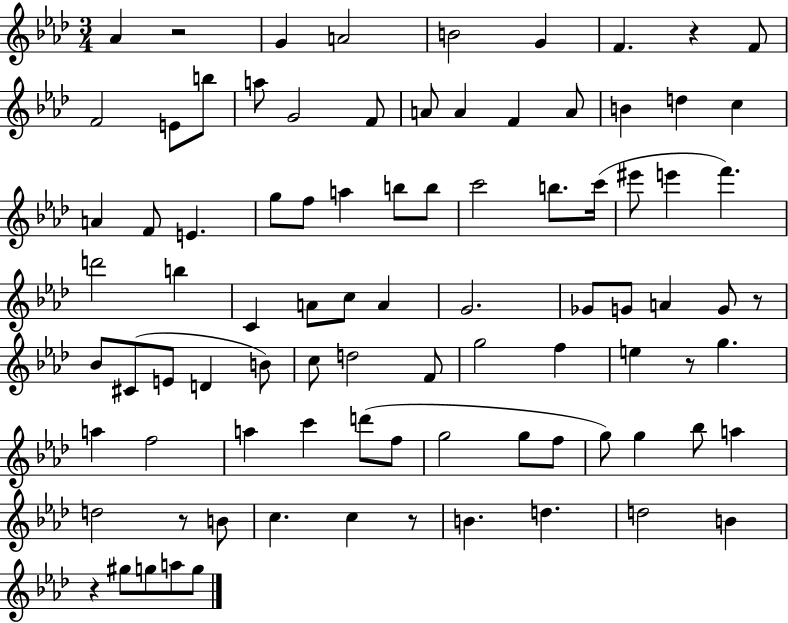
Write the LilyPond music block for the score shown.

{
  \clef treble
  \numericTimeSignature
  \time 3/4
  \key aes \major
  aes'4 r2 | g'4 a'2 | b'2 g'4 | f'4. r4 f'8 | \break f'2 e'8 b''8 | a''8 g'2 f'8 | a'8 a'4 f'4 a'8 | b'4 d''4 c''4 | \break a'4 f'8 e'4. | g''8 f''8 a''4 b''8 b''8 | c'''2 b''8. c'''16( | eis'''8 e'''4 f'''4.) | \break d'''2 b''4 | c'4 a'8 c''8 a'4 | g'2. | ges'8 g'8 a'4 g'8 r8 | \break bes'8 cis'8( e'8 d'4 b'8) | c''8 d''2 f'8 | g''2 f''4 | e''4 r8 g''4. | \break a''4 f''2 | a''4 c'''4 d'''8( f''8 | g''2 g''8 f''8 | g''8) g''4 bes''8 a''4 | \break d''2 r8 b'8 | c''4. c''4 r8 | b'4. d''4. | d''2 b'4 | \break r4 gis''8 g''8 a''8 g''8 | \bar "|."
}